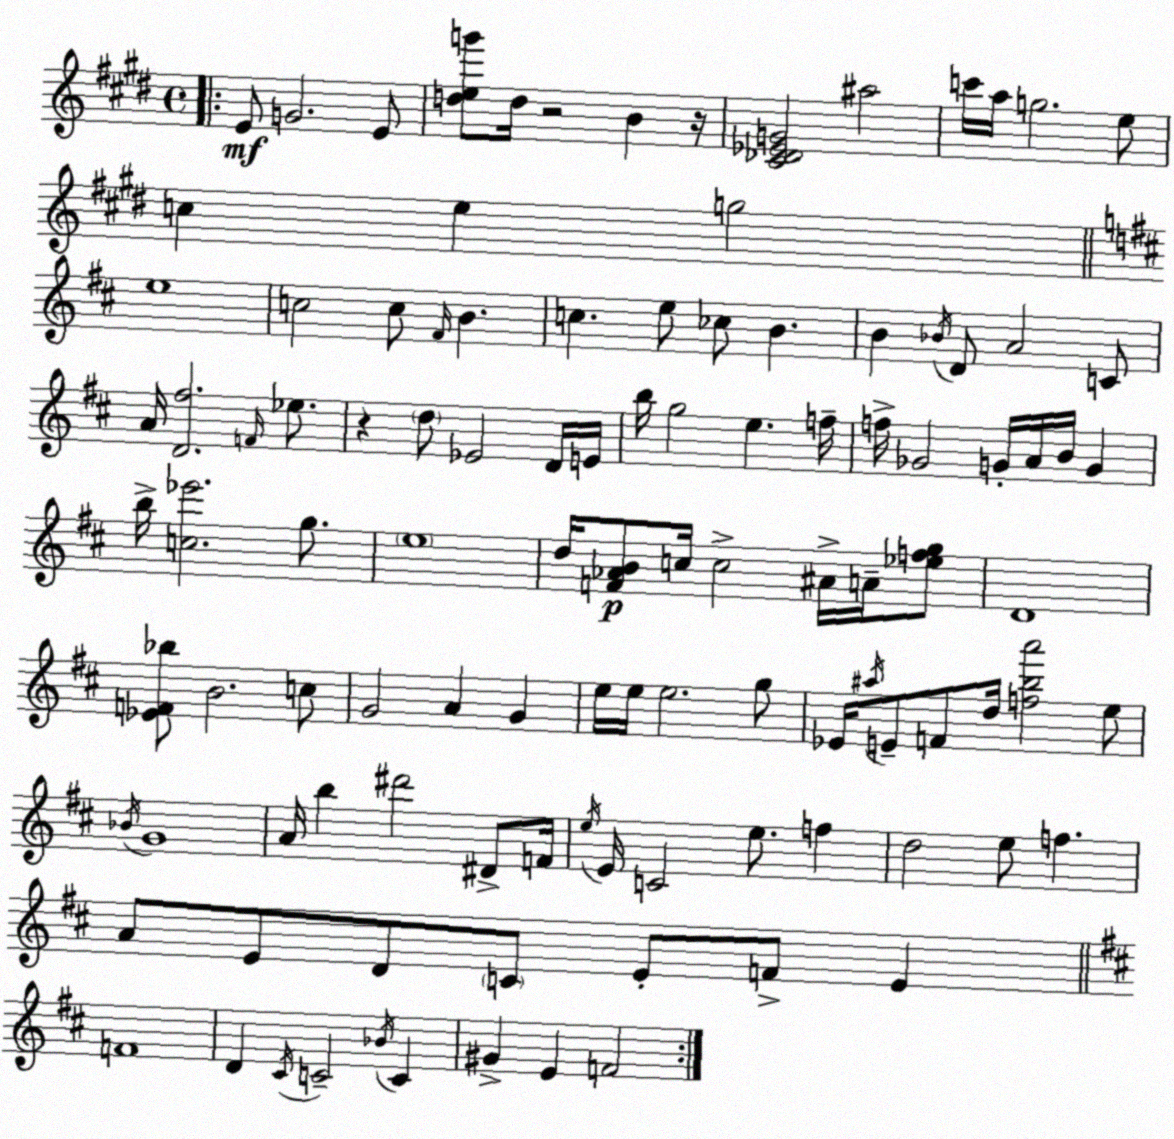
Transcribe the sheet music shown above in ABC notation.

X:1
T:
M:C
L:1/8
K:E
|: !mf!E =G6 E | [=de=g'] =d/2 z4 B2 z/2 | [C_D_E=G]4 ^a4 | =c'/2 a/2 =g6 e |
=c2 e2 =g4 ||
K:D
e8 | =c4 =c {F/2} B3 | =c3 e _c B3 | B2 {/_B/2} D A4 =C |
A/2 [Df]6 {=F/2} _e3/2 | z2 d _E4 D/2 =E/2 | b/2 g4 e3 !tenuto!=f/2 | !accent!=f/2 _G4 .=G/2 A/2 B/2 =G2 |
!accent!b/2 [=c_e']6 g3/2 | e8 | d/2 !p![=F_AB] =c/2 !accent!=c4 !accent!^A/2 !tenuto!=A/2 [_e=fg] | D8 |
[_E=F_b] =B6 =c | G4 A2 G2 | e/2 e/2 e6 g | _E/2 {/^a/2} !tenuto!=E =F d/2 [=fb=a']4 =e |
{/_B/2} G8 | A/2 b2 ^d'4 !accent!^D =F/2 | {/e/2} E/2 =C4 e3/2 =f2 | d4 e =f3 |
A E D =C .E !accent!=F E2 ||
K:D
=F8 | D2 {/C/2} !tenuto!=C4 {/_B/2} =C2 | !accent!^G2 E2 =F4 :|